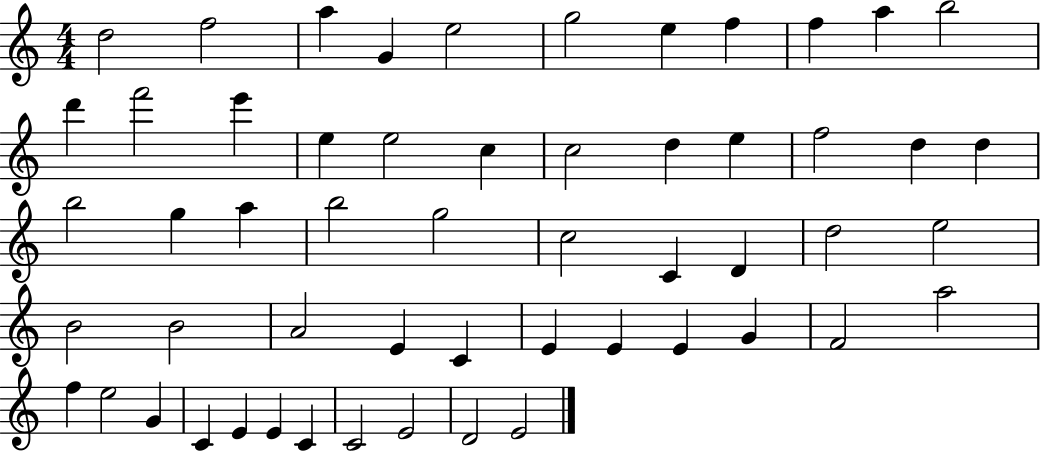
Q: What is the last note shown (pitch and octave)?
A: E4